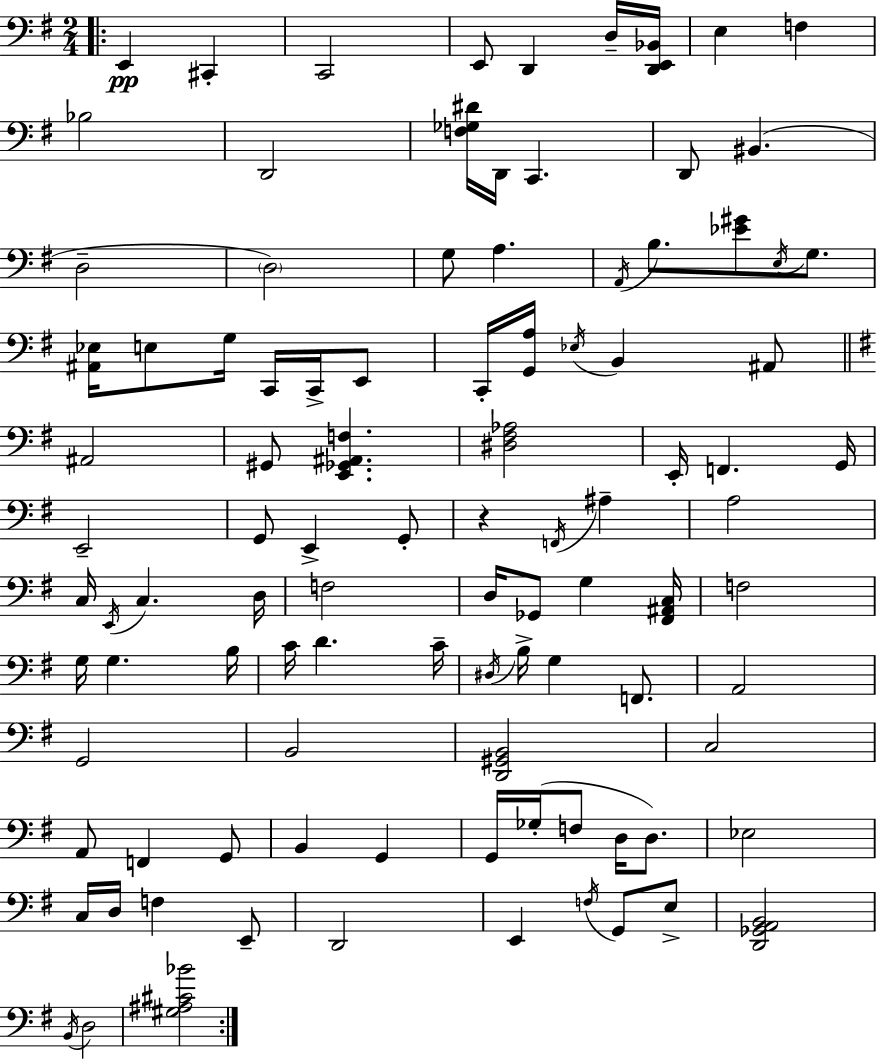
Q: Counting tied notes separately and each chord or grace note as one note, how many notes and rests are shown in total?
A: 100